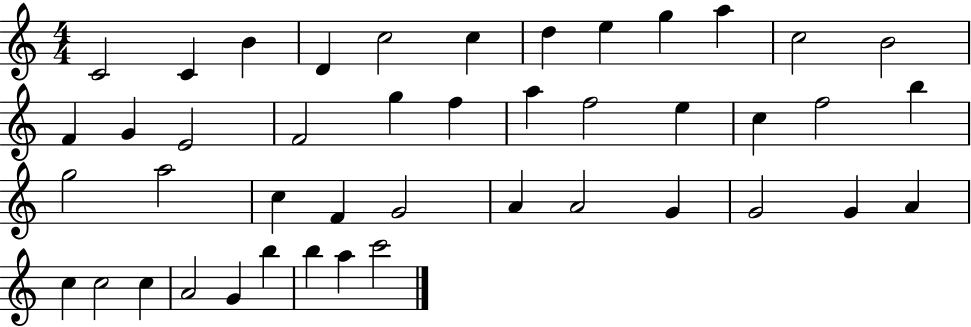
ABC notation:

X:1
T:
M:4/4
L:1/8
K:C
C4 C2 B2 | D2 c4 c2 | d2 e2 g2 a2 | c4 B4 |
F2 G2 E4 | F4 g2 f2 | a2 f4 e2 | c2 f4 b2 |
g4 a4 | c2 F2 G4 | A2 A4 G2 | G4 G2 A2 |
c2 c4 c2 | A4 G2 b2 | b2 a2 c'4 |]